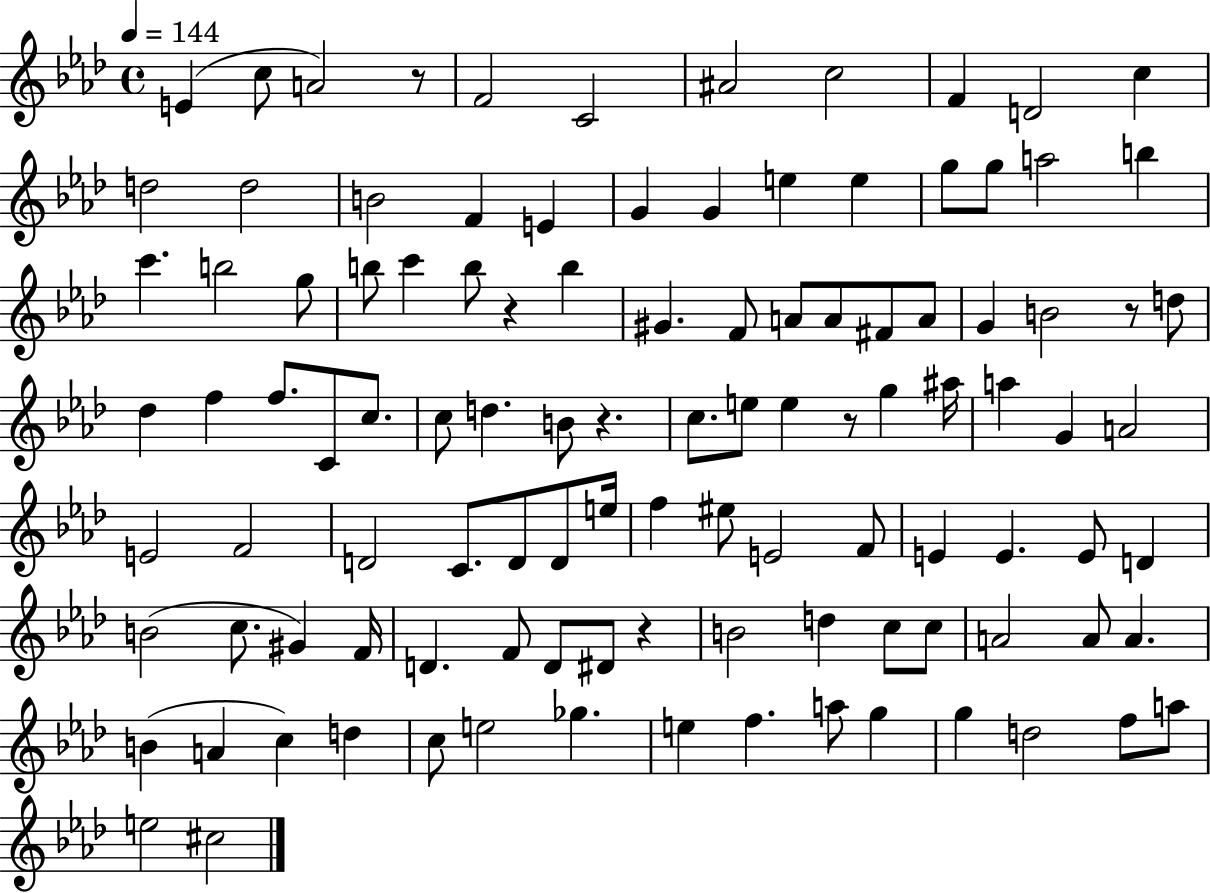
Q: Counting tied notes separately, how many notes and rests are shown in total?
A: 108